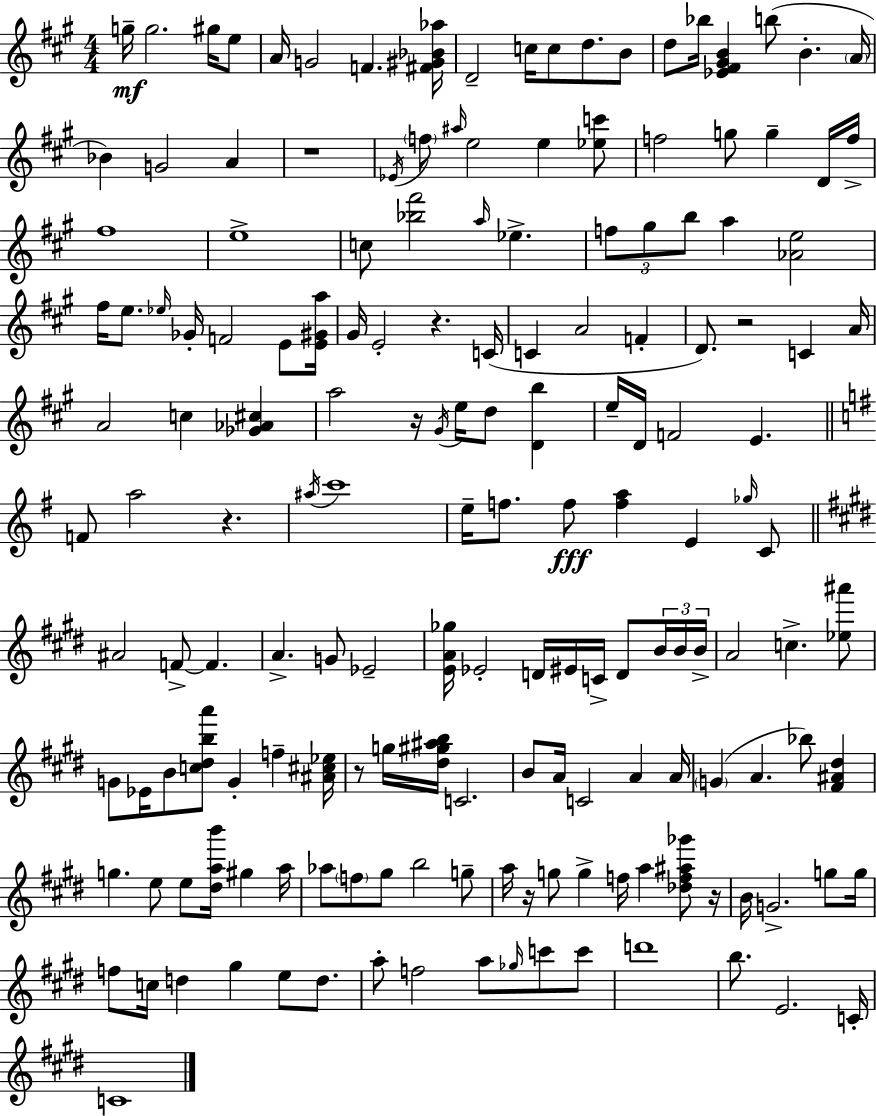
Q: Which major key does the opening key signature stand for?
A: A major